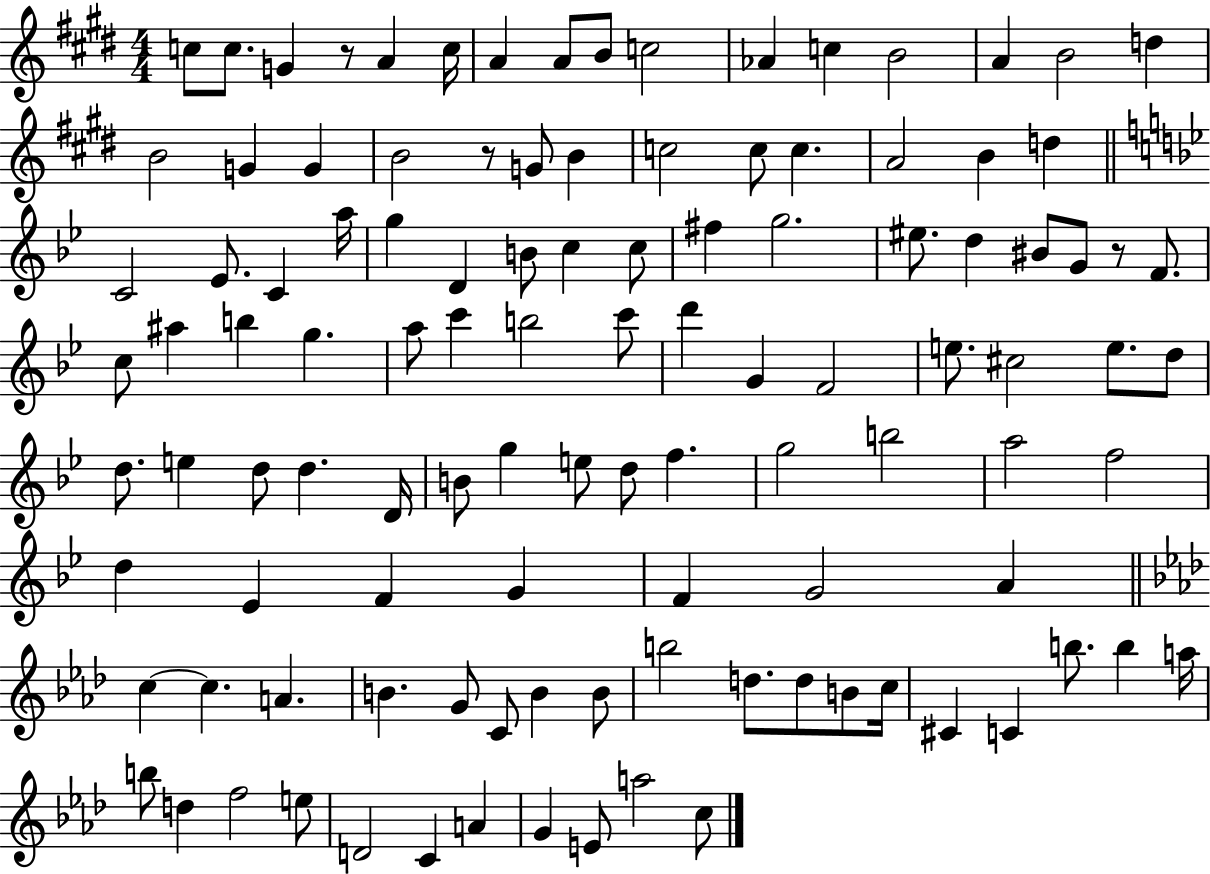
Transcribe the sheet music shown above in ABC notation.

X:1
T:
M:4/4
L:1/8
K:E
=c =c3/2 =G2 z A2 =c/2 | A2 A B =c4 | _A2 =c2 B4 | A2 B4 =d2 |
B4 =G2 =G2 | B4 z =G B2 | =c4 =c =c3 | A4 B2 =d2 ||
K:Gm
C4 E3/2 C2 a/2 | g2 D2 =B c2 c | ^f2 g6 | ^e3/2 d2 ^B G z F3/2 |
c ^a2 =b2 g3 | a c'2 =b4 c' | d'2 G2 F4 | =e3/2 ^c4 =e3/2 d |
d3/2 =e2 d d3 D/2 | =B g2 =e d f3 | g4 =b4 | a4 f4 |
d2 E2 F2 G2 | F2 G4 A2 ||
K:Ab
c2- c3 =A3 | =B3 G C =B2 =B | =b4 =d3/2 =d =B c/2 | ^C2 =C2 =b3/2 =b2 =a/2 |
=b =d2 f4 =e | =D4 C2 =A2 | G2 =E =a4 c |]